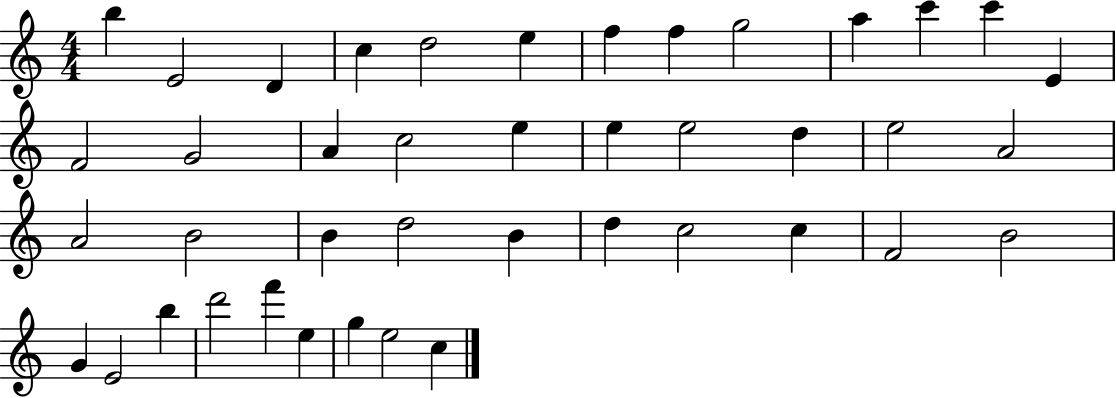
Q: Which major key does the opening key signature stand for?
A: C major